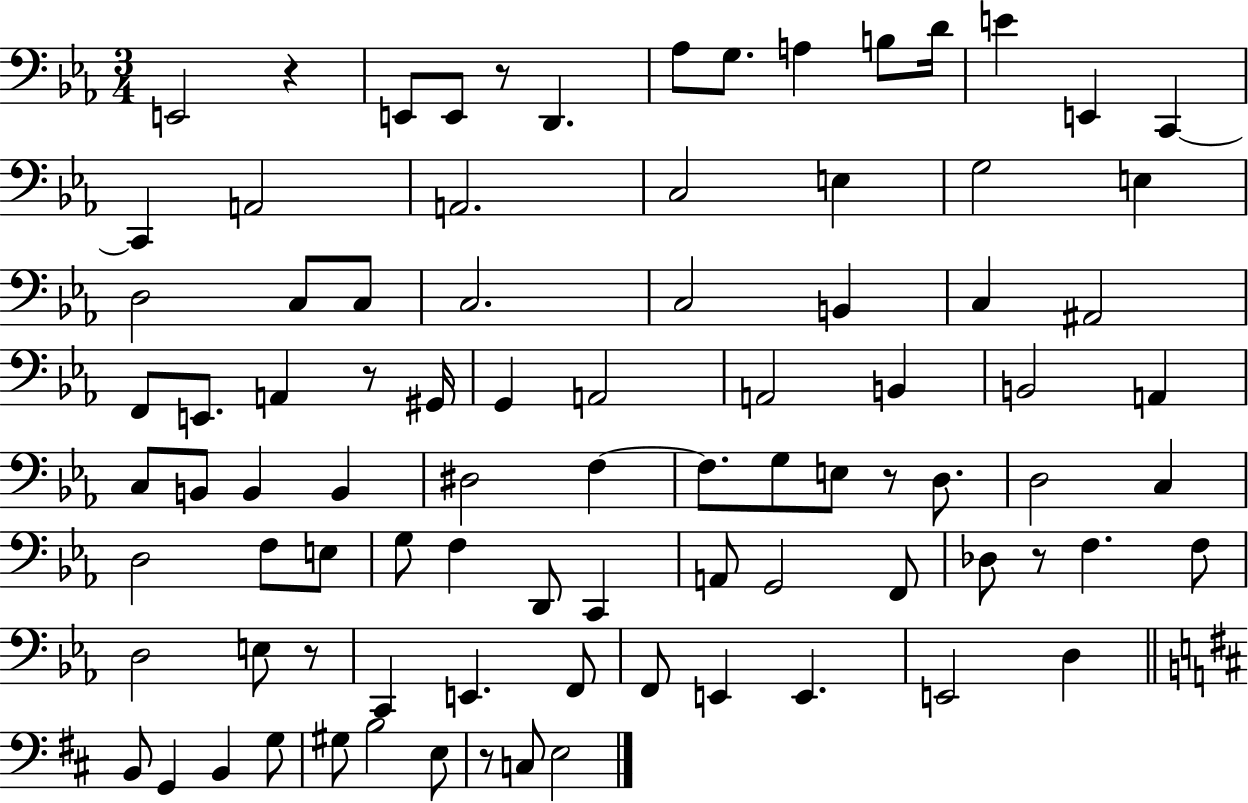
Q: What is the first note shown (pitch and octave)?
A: E2